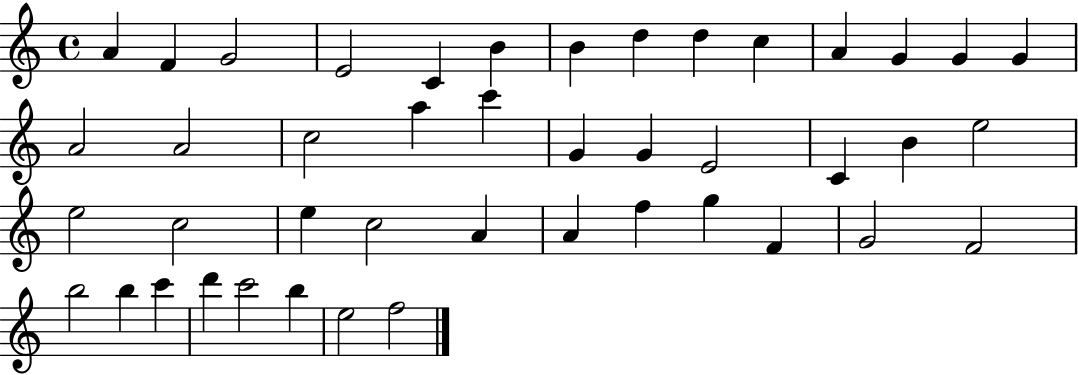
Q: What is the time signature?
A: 4/4